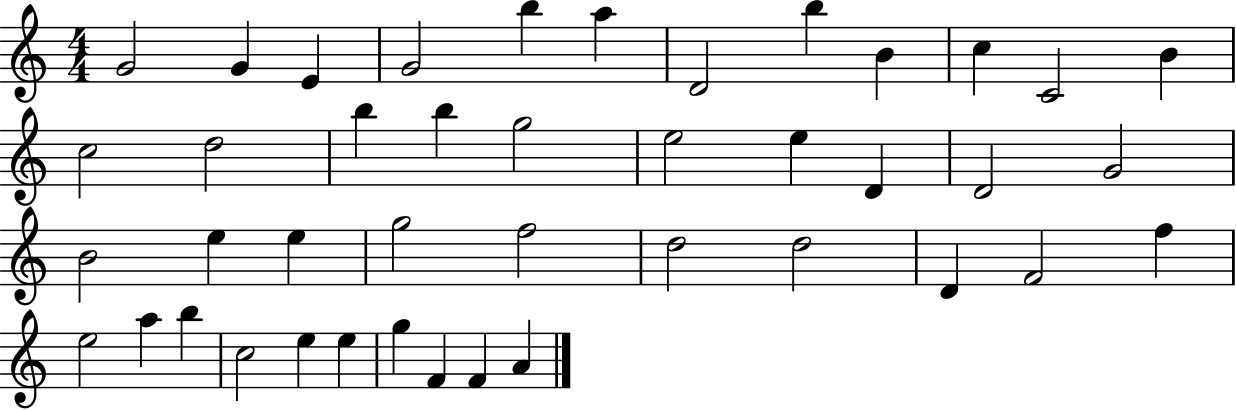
X:1
T:
M:4/4
L:1/8
K:C
G4 G2 E2 | G4 b2 a2 | D4 b2 B2 | c2 C4 B2 |
c4 d4 | b2 b2 g4 | e4 e2 D2 | D4 G4 |
B4 e2 e2 | g4 f4 | d4 d4 | D2 F4 f2 |
e4 a2 b2 | c4 e2 e2 | g2 F2 F2 A2 |]